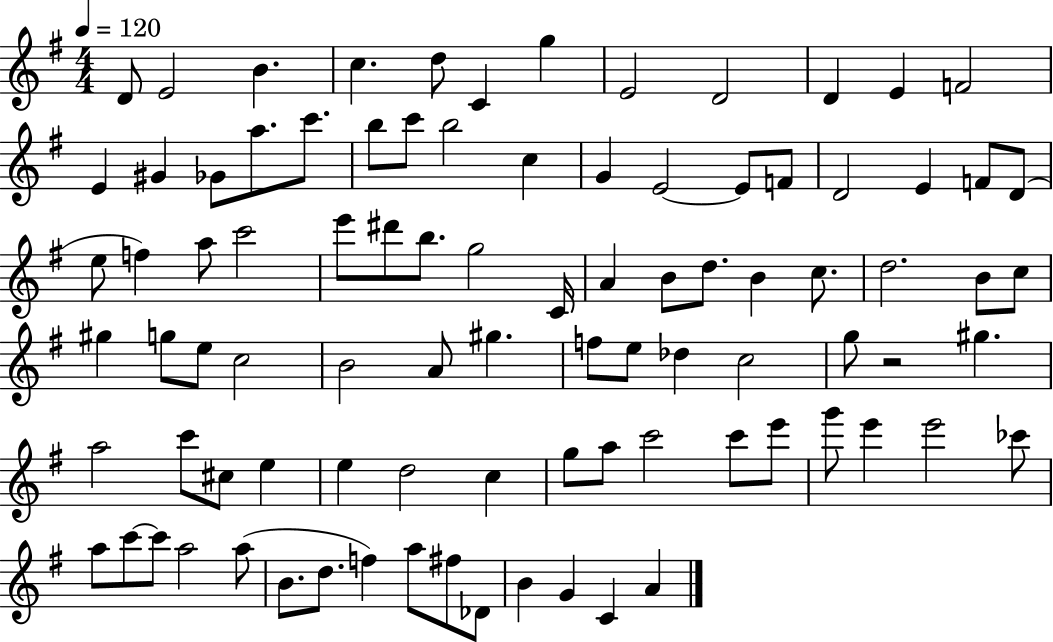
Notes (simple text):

D4/e E4/h B4/q. C5/q. D5/e C4/q G5/q E4/h D4/h D4/q E4/q F4/h E4/q G#4/q Gb4/e A5/e. C6/e. B5/e C6/e B5/h C5/q G4/q E4/h E4/e F4/e D4/h E4/q F4/e D4/e E5/e F5/q A5/e C6/h E6/e D#6/e B5/e. G5/h C4/s A4/q B4/e D5/e. B4/q C5/e. D5/h. B4/e C5/e G#5/q G5/e E5/e C5/h B4/h A4/e G#5/q. F5/e E5/e Db5/q C5/h G5/e R/h G#5/q. A5/h C6/e C#5/e E5/q E5/q D5/h C5/q G5/e A5/e C6/h C6/e E6/e G6/e E6/q E6/h Cb6/e A5/e C6/e C6/e A5/h A5/e B4/e. D5/e. F5/q A5/e F#5/e Db4/e B4/q G4/q C4/q A4/q